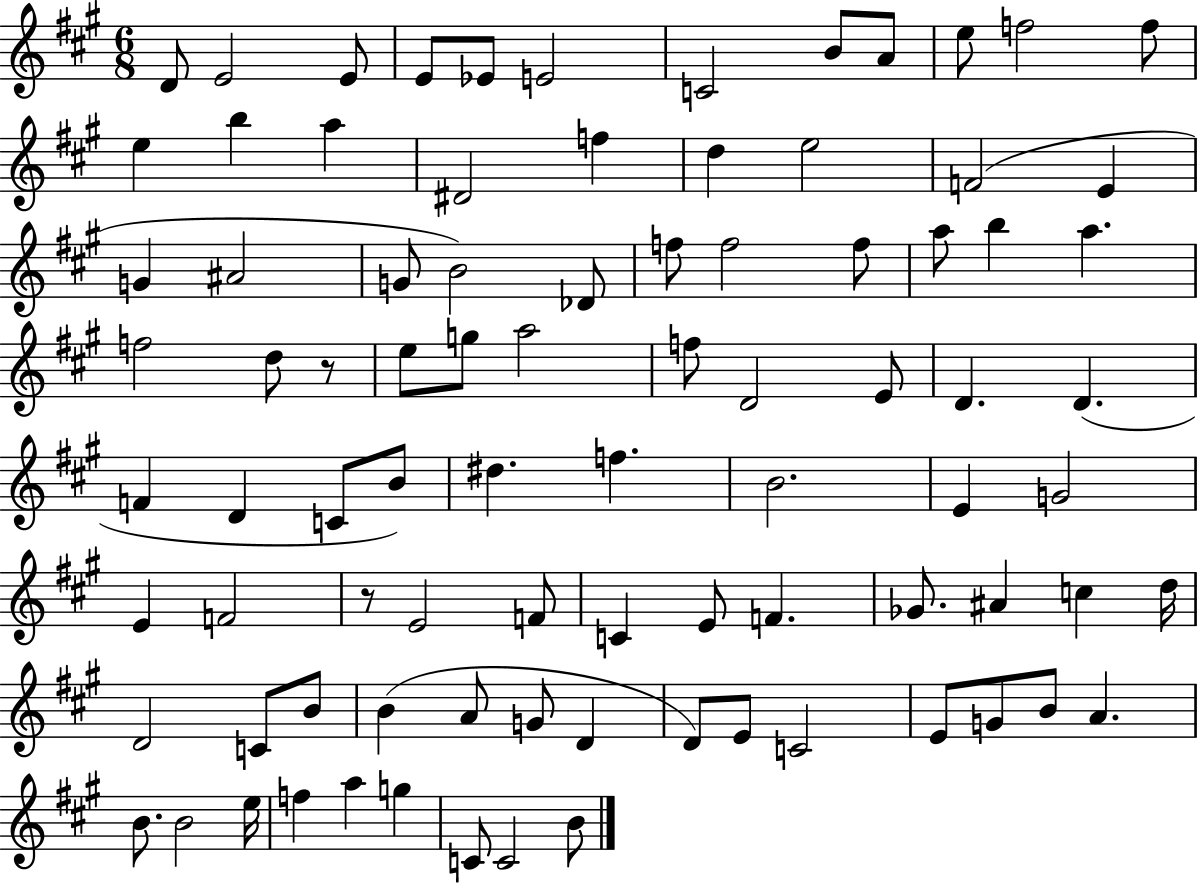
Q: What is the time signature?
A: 6/8